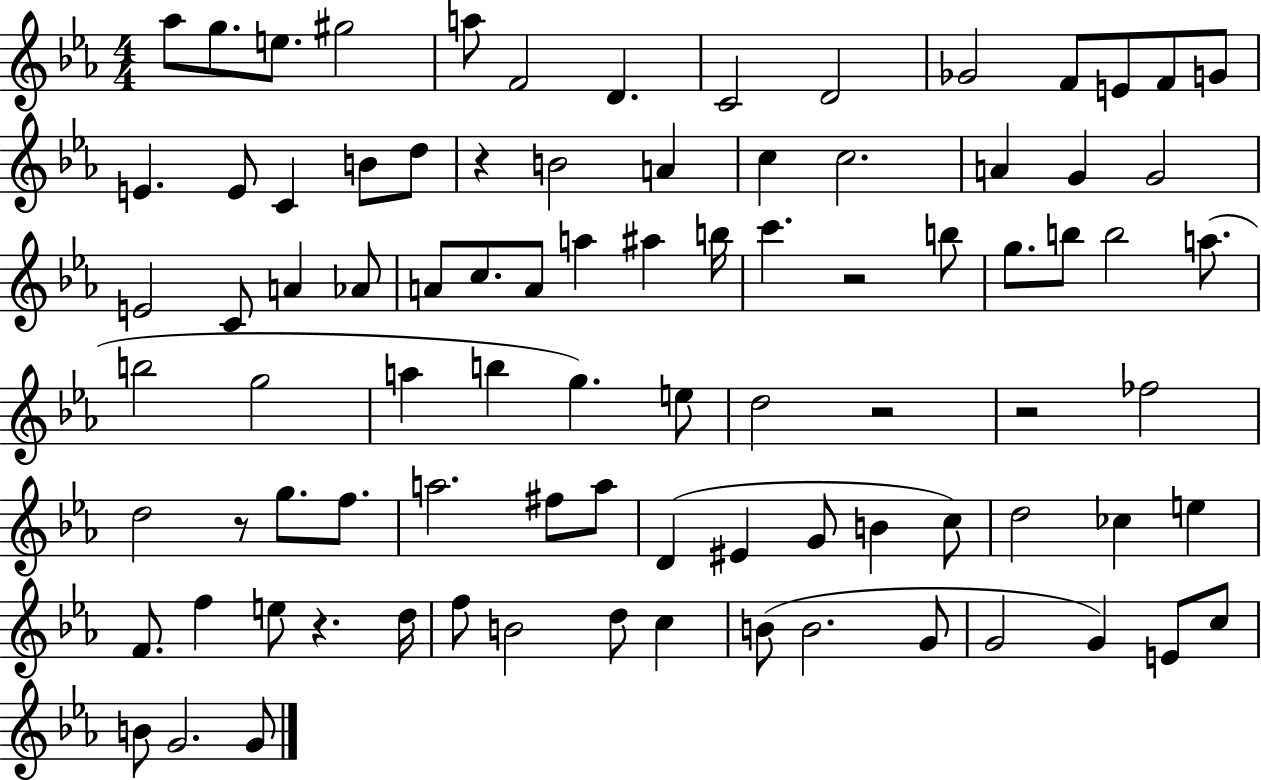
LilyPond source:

{
  \clef treble
  \numericTimeSignature
  \time 4/4
  \key ees \major
  aes''8 g''8. e''8. gis''2 | a''8 f'2 d'4. | c'2 d'2 | ges'2 f'8 e'8 f'8 g'8 | \break e'4. e'8 c'4 b'8 d''8 | r4 b'2 a'4 | c''4 c''2. | a'4 g'4 g'2 | \break e'2 c'8 a'4 aes'8 | a'8 c''8. a'8 a''4 ais''4 b''16 | c'''4. r2 b''8 | g''8. b''8 b''2 a''8.( | \break b''2 g''2 | a''4 b''4 g''4.) e''8 | d''2 r2 | r2 fes''2 | \break d''2 r8 g''8. f''8. | a''2. fis''8 a''8 | d'4( eis'4 g'8 b'4 c''8) | d''2 ces''4 e''4 | \break f'8. f''4 e''8 r4. d''16 | f''8 b'2 d''8 c''4 | b'8( b'2. g'8 | g'2 g'4) e'8 c''8 | \break b'8 g'2. g'8 | \bar "|."
}